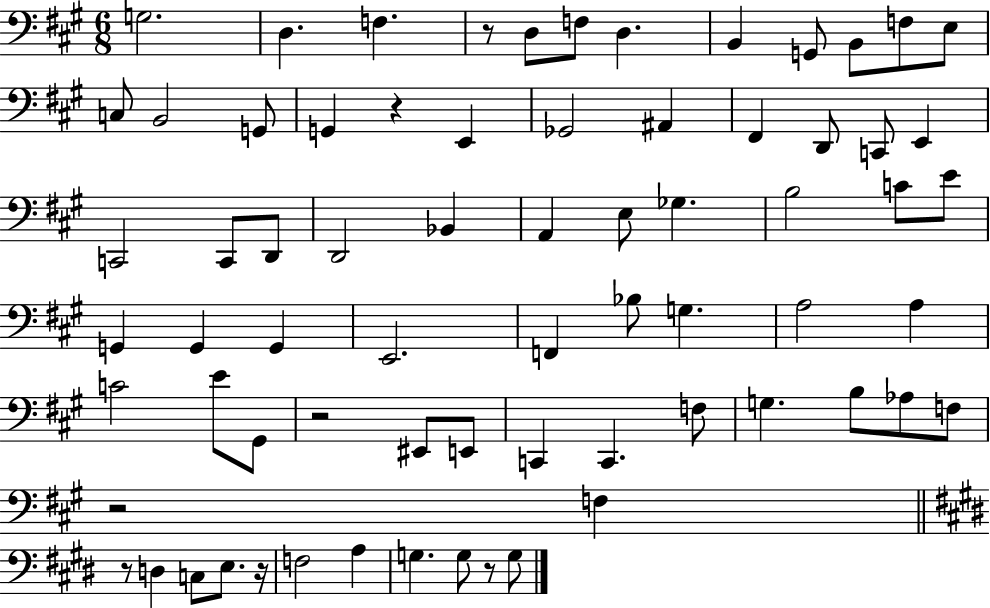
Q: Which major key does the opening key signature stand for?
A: A major